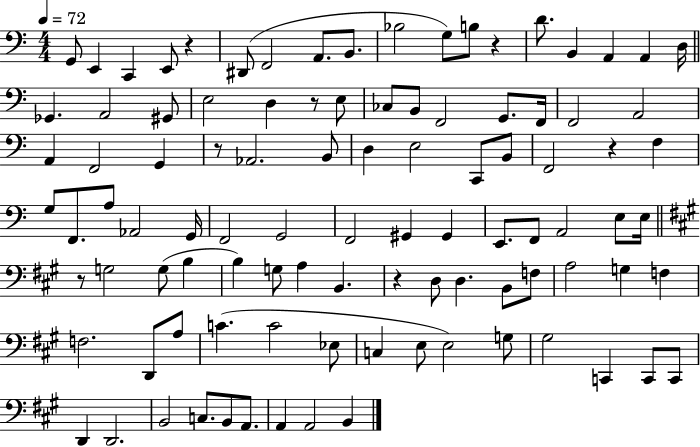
G2/e E2/q C2/q E2/e R/q D#2/e F2/h A2/e. B2/e. Bb3/h G3/e B3/e R/q D4/e. B2/q A2/q A2/q D3/s Gb2/q. A2/h G#2/e E3/h D3/q R/e E3/e Cb3/e B2/e F2/h G2/e. F2/s F2/h A2/h A2/q F2/h G2/q R/e Ab2/h. B2/e D3/q E3/h C2/e B2/e F2/h R/q F3/q G3/e F2/e. A3/e Ab2/h G2/s F2/h G2/h F2/h G#2/q G#2/q E2/e. F2/e A2/h E3/e E3/s R/e G3/h G3/e B3/q B3/q G3/e A3/q B2/q. R/q D3/e D3/q. B2/e F3/e A3/h G3/q F3/q F3/h. D2/e A3/e C4/q. C4/h Eb3/e C3/q E3/e E3/h G3/e G#3/h C2/q C2/e C2/e D2/q D2/h. B2/h C3/e. B2/e A2/e. A2/q A2/h B2/q